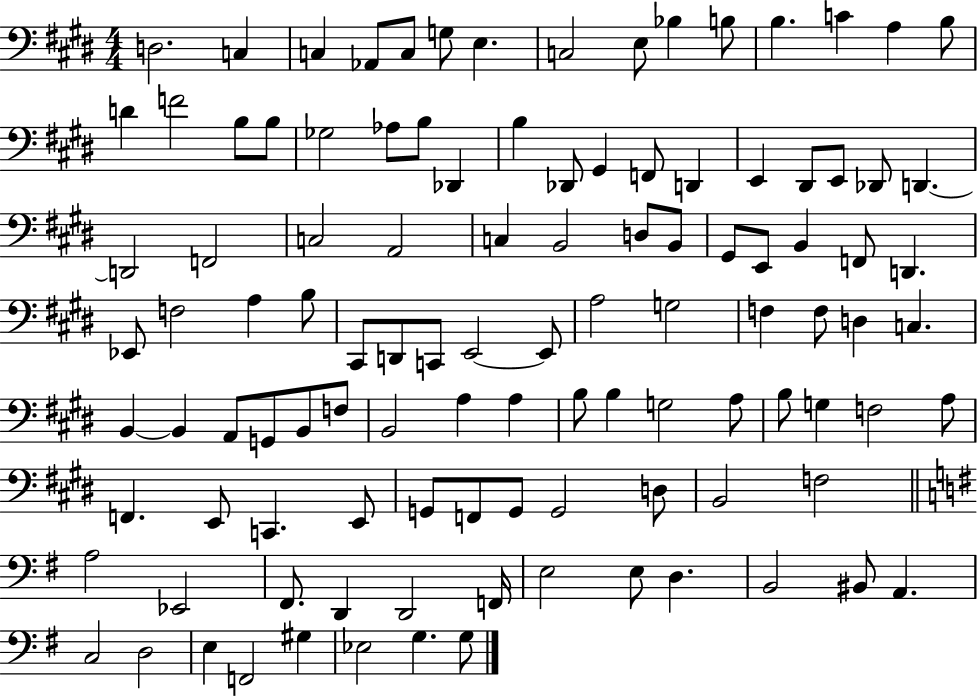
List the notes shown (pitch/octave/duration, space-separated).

D3/h. C3/q C3/q Ab2/e C3/e G3/e E3/q. C3/h E3/e Bb3/q B3/e B3/q. C4/q A3/q B3/e D4/q F4/h B3/e B3/e Gb3/h Ab3/e B3/e Db2/q B3/q Db2/e G#2/q F2/e D2/q E2/q D#2/e E2/e Db2/e D2/q. D2/h F2/h C3/h A2/h C3/q B2/h D3/e B2/e G#2/e E2/e B2/q F2/e D2/q. Eb2/e F3/h A3/q B3/e C#2/e D2/e C2/e E2/h E2/e A3/h G3/h F3/q F3/e D3/q C3/q. B2/q B2/q A2/e G2/e B2/e F3/e B2/h A3/q A3/q B3/e B3/q G3/h A3/e B3/e G3/q F3/h A3/e F2/q. E2/e C2/q. E2/e G2/e F2/e G2/e G2/h D3/e B2/h F3/h A3/h Eb2/h F#2/e. D2/q D2/h F2/s E3/h E3/e D3/q. B2/h B#2/e A2/q. C3/h D3/h E3/q F2/h G#3/q Eb3/h G3/q. G3/e